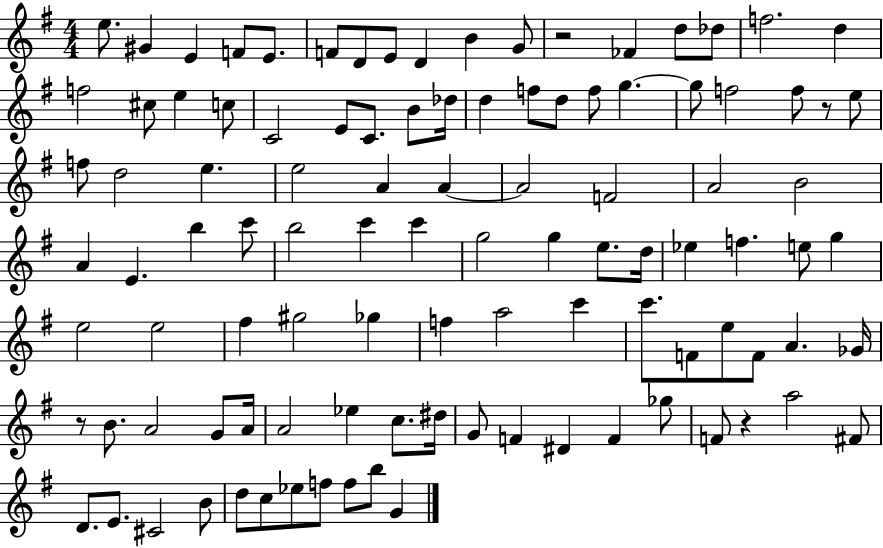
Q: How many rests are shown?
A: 4